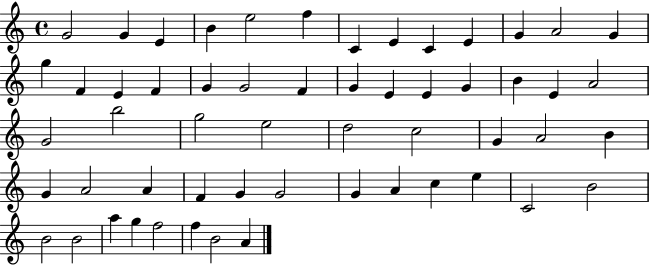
{
  \clef treble
  \time 4/4
  \defaultTimeSignature
  \key c \major
  g'2 g'4 e'4 | b'4 e''2 f''4 | c'4 e'4 c'4 e'4 | g'4 a'2 g'4 | \break g''4 f'4 e'4 f'4 | g'4 g'2 f'4 | g'4 e'4 e'4 g'4 | b'4 e'4 a'2 | \break g'2 b''2 | g''2 e''2 | d''2 c''2 | g'4 a'2 b'4 | \break g'4 a'2 a'4 | f'4 g'4 g'2 | g'4 a'4 c''4 e''4 | c'2 b'2 | \break b'2 b'2 | a''4 g''4 f''2 | f''4 b'2 a'4 | \bar "|."
}